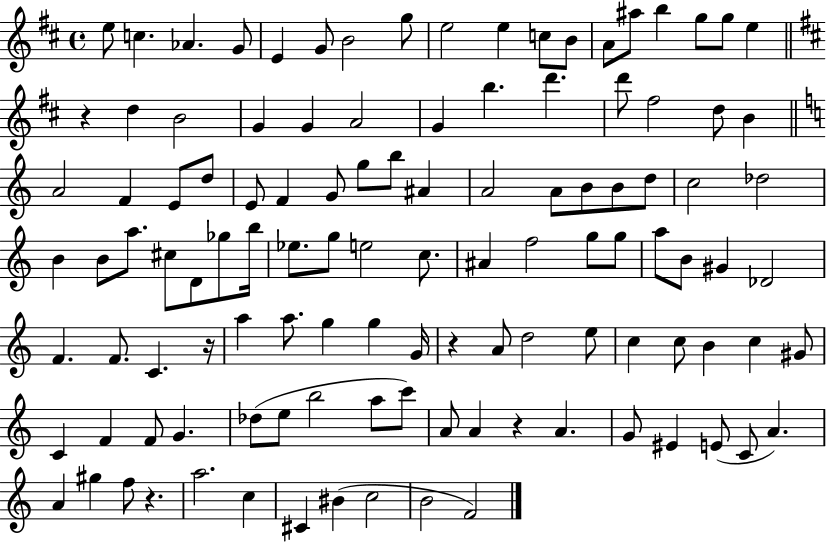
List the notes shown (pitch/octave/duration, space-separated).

E5/e C5/q. Ab4/q. G4/e E4/q G4/e B4/h G5/e E5/h E5/q C5/e B4/e A4/e A#5/e B5/q G5/e G5/e E5/q R/q D5/q B4/h G4/q G4/q A4/h G4/q B5/q. D6/q. D6/e F#5/h D5/e B4/q A4/h F4/q E4/e D5/e E4/e F4/q G4/e G5/e B5/e A#4/q A4/h A4/e B4/e B4/e D5/e C5/h Db5/h B4/q B4/e A5/e. C#5/e D4/e Gb5/e B5/s Eb5/e. G5/e E5/h C5/e. A#4/q F5/h G5/e G5/e A5/e B4/e G#4/q Db4/h F4/q. F4/e. C4/q. R/s A5/q A5/e. G5/q G5/q G4/s R/q A4/e D5/h E5/e C5/q C5/e B4/q C5/q G#4/e C4/q F4/q F4/e G4/q. Db5/e E5/e B5/h A5/e C6/e A4/e A4/q R/q A4/q. G4/e E#4/q E4/e C4/e A4/q. A4/q G#5/q F5/e R/q. A5/h. C5/q C#4/q B#4/q C5/h B4/h F4/h